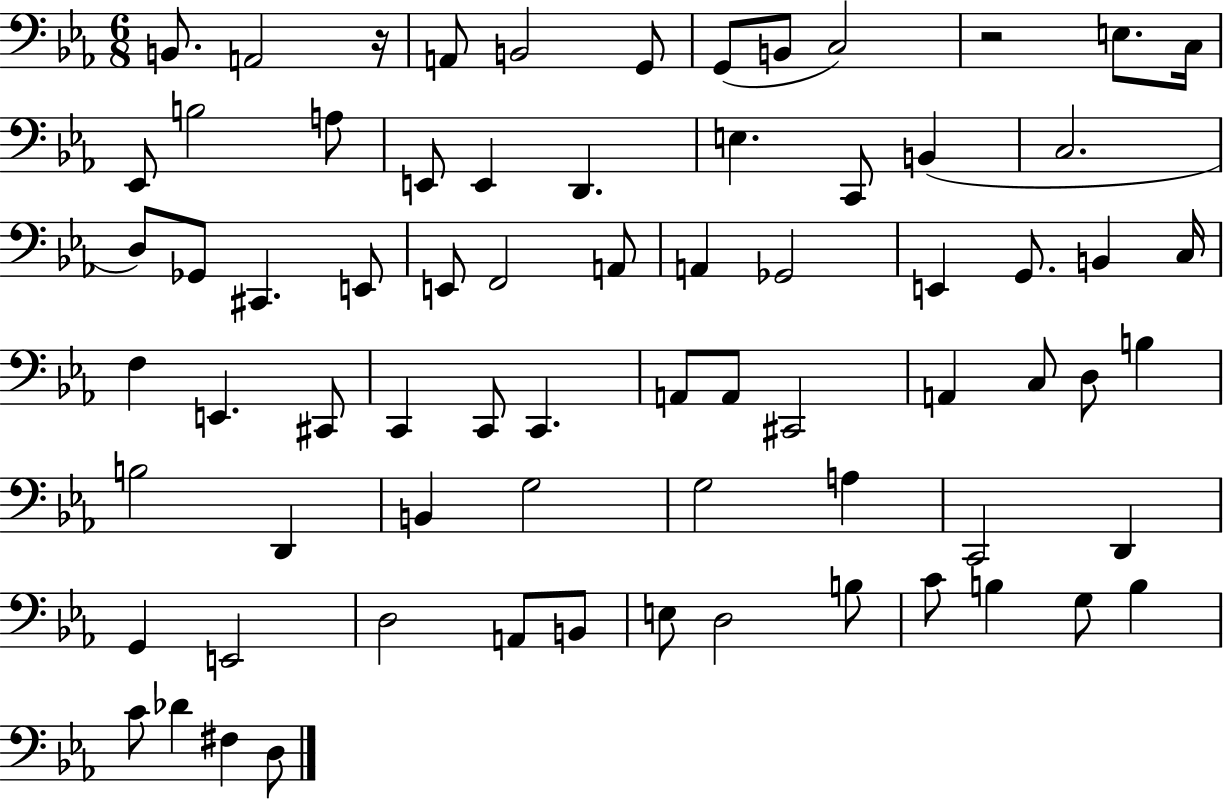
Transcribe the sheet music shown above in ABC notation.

X:1
T:
M:6/8
L:1/8
K:Eb clef=bass
=B,,3/2 =A,,4 z/2 | =A,, =B,,4 G,, | (G,, =B,, C,4) | z4 =E,3/2 C,/2 |
E,, =B,4 =A, | =E,, =E,,2 D,,3 | =E,3 C,, (=B,,2 | C,6 |
D,) _G,, ^C,,3 =E,, | =E,, F,,4 =A,, | =A,,2 _G,,4 | =E,,2 G,,3/2 =B,,2 C,/2 |
F,2 =E,,3 ^C,, | C,,2 C,, C,,3 | =A,, =A,, ^C,,4 | =A,,2 C, D, =B,2 |
=B,4 D,,2 | =B,,2 G,4 | G,4 =A,2 | C,,4 D,,2 |
G,,2 =E,,4 | D,4 =A,, =B,, | =E, D,4 =B, | C =B,2 G, =B,2 |
C _D2 ^F,2 =D, |]